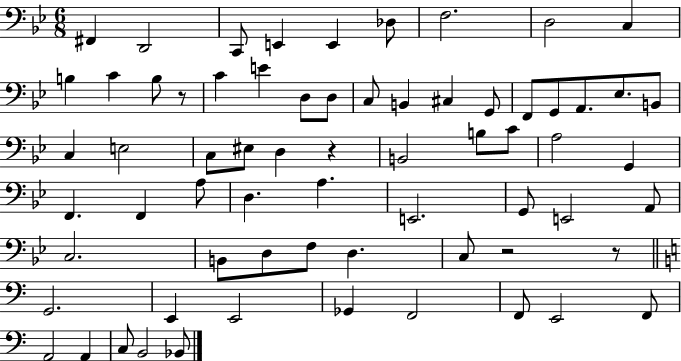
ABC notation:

X:1
T:
M:6/8
L:1/8
K:Bb clef=bass
^F,,2 D,,4 | C,, =E,,2 =E,,2 _D, | F,6 | D,4 C,2 |
=B,2 C2 =B, z | C2 =E2 D, D, | C, =B,,2 ^C,2 G,, | F,, G,, A,,3/2 E,3/2 =B,, |
C,2 =E,4 | C, ^E, D,2 z2 | =B,,4 =B, C | A,4 G,,2 |
F,,3 F,,2 A, | D,3 A,3 | =E,,6 | G,, =E,,4 A,, |
C,6 | =B,, D, F, D,3 | C, z4 z ||
K:C clef=bass
G,,6 | E,,2 E,,4 | _G,,2 F,,4 | F,, E,,4 F,, |
A,,4 A,,2 | C, B,,4 _B,, |]